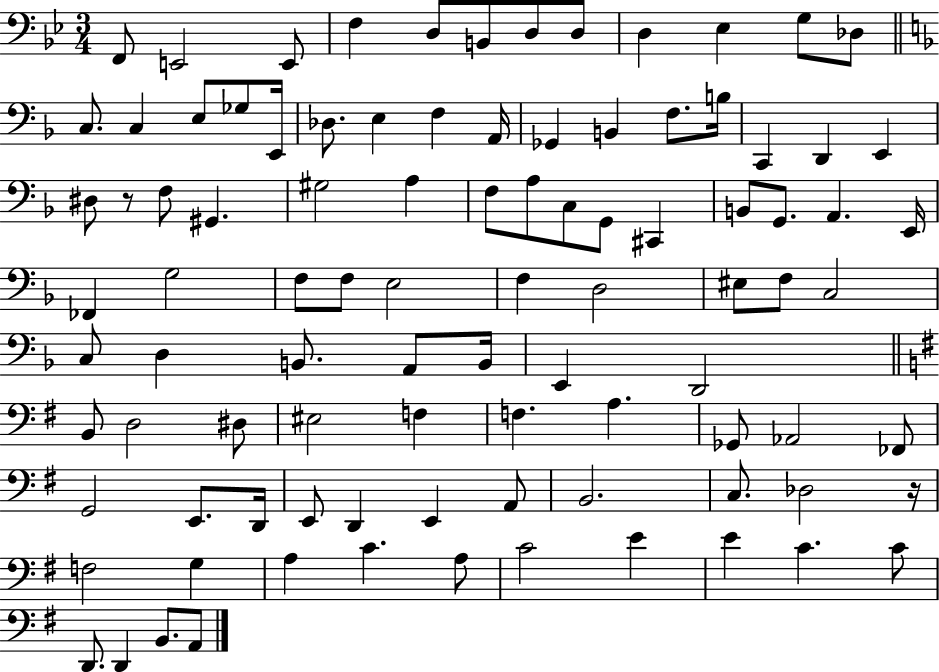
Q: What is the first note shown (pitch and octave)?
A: F2